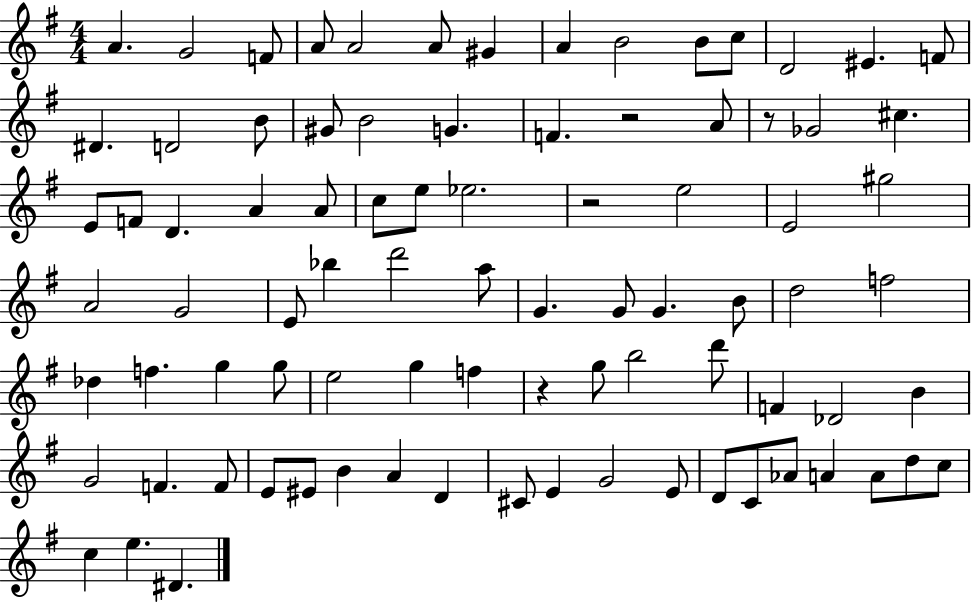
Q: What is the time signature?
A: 4/4